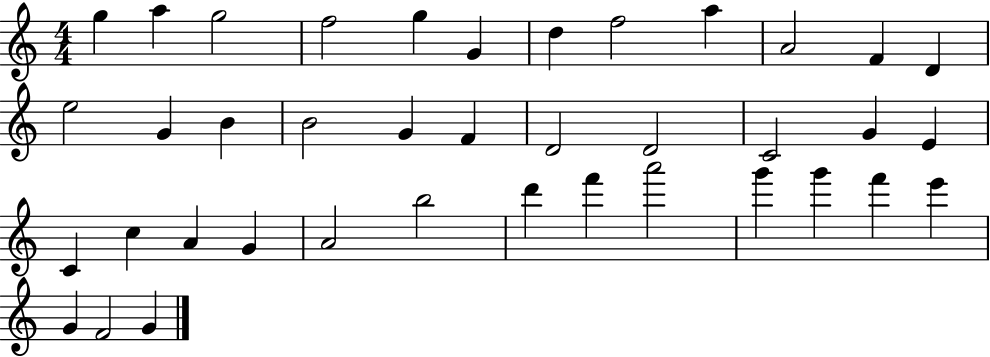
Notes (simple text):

G5/q A5/q G5/h F5/h G5/q G4/q D5/q F5/h A5/q A4/h F4/q D4/q E5/h G4/q B4/q B4/h G4/q F4/q D4/h D4/h C4/h G4/q E4/q C4/q C5/q A4/q G4/q A4/h B5/h D6/q F6/q A6/h G6/q G6/q F6/q E6/q G4/q F4/h G4/q